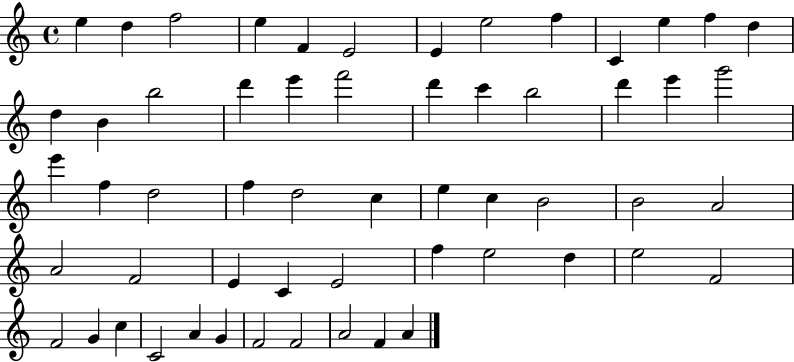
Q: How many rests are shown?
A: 0